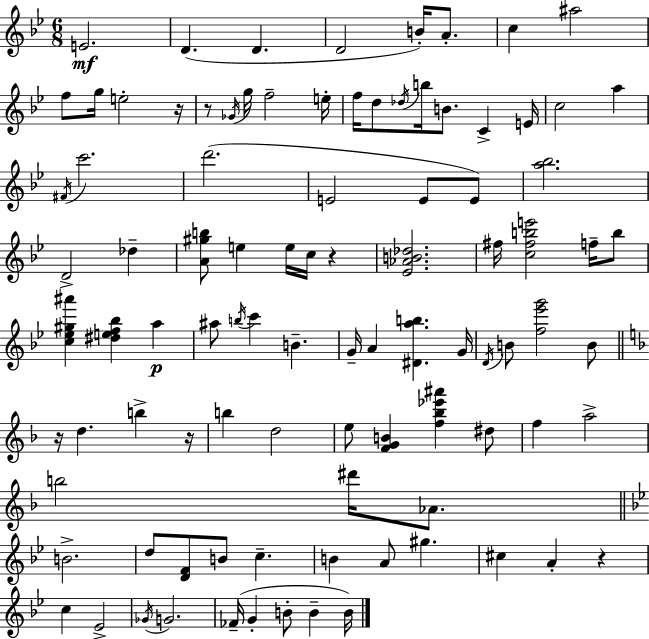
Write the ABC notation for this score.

X:1
T:
M:6/8
L:1/8
K:Gm
!mf!=E6 | (D3 D3 | D4 .=B/2) .A3/2 | c2 ^a4 |
f g/2 .=e4 z/2 | z {/_G/2} =g/2 !tenuto!f4 .=e/2 | f/2 d {/_d/2} =b/2 =B3/2 !accent!C2 =E/2 | c4 a2 |
{/^F/2} c'6 | (d'6 | =E4 =E =E) | [ab]6 |
!accent!D4 !tenuto!_d2 | [A^g=b] =e2 =e/2 c/2 z2 | [E_A=B_d]6 | ^f/2 [c^f=b=e']4 !tenuto!=f/2 =b |
[ce^g^a']2 [^d=efb]2 !p!=a2 | ^a {/=b/2} c'2 !tenuto!=B3 | !tenuto!G/2 A2 [^Da=b]3 G/2 | {/D/2} =B [fe'g']4 =B ||
K:F
z/2 d3 !accent!=b2 z/2 | =b2 d4 | e [FG=B]2 [f_b_e'^a']2 ^d | f2 !accent!a4 |
=b4 ^d'/2 _A3/2 ||
K:Bb
!accent!=B6 | d [DF] =B !tenuto!c3 | =B2 A ^g3 | ^c2 .A2 z2 |
c2 !accent!E4 | {/_G/2} =G6 | (!tenuto!_F/2 .G2 .=B !tenuto!=B2 =B/2) |]